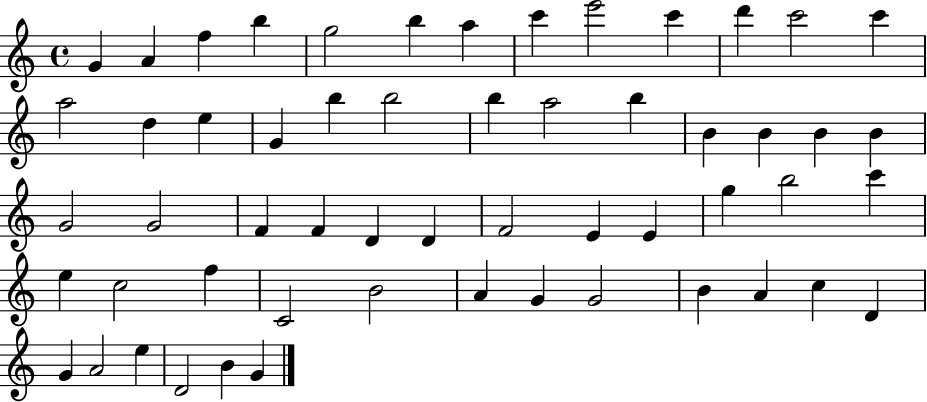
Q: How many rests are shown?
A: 0